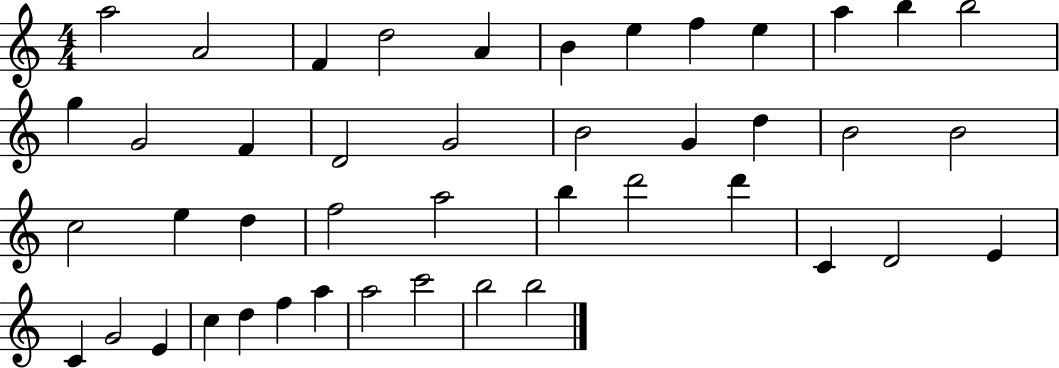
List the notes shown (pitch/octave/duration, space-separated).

A5/h A4/h F4/q D5/h A4/q B4/q E5/q F5/q E5/q A5/q B5/q B5/h G5/q G4/h F4/q D4/h G4/h B4/h G4/q D5/q B4/h B4/h C5/h E5/q D5/q F5/h A5/h B5/q D6/h D6/q C4/q D4/h E4/q C4/q G4/h E4/q C5/q D5/q F5/q A5/q A5/h C6/h B5/h B5/h